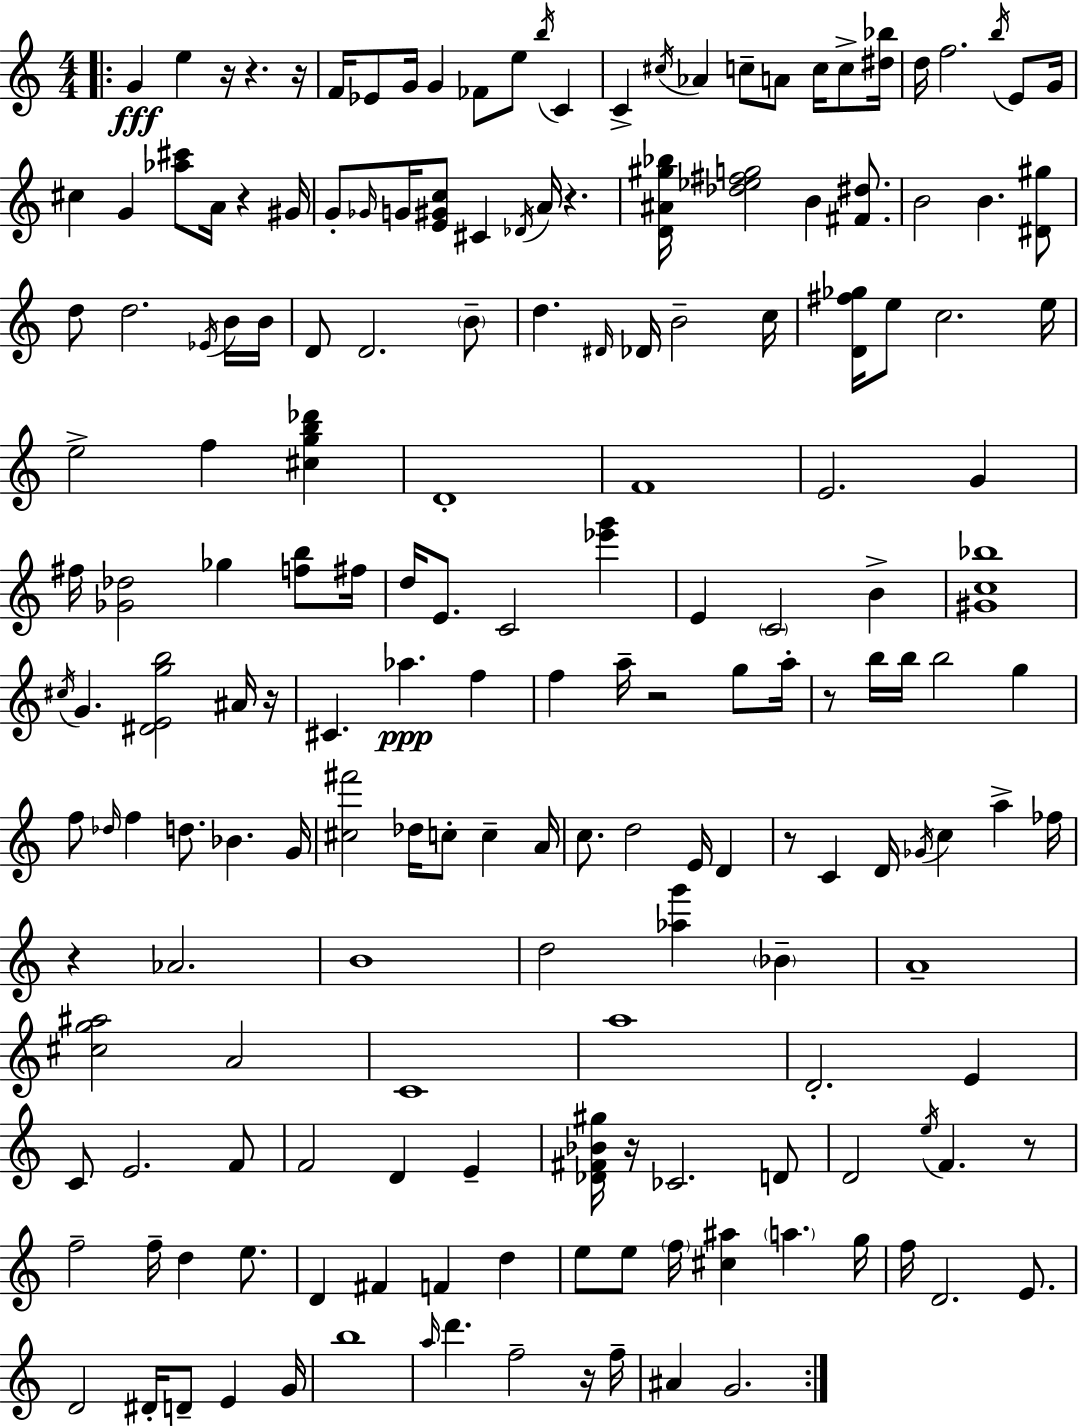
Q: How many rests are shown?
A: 13